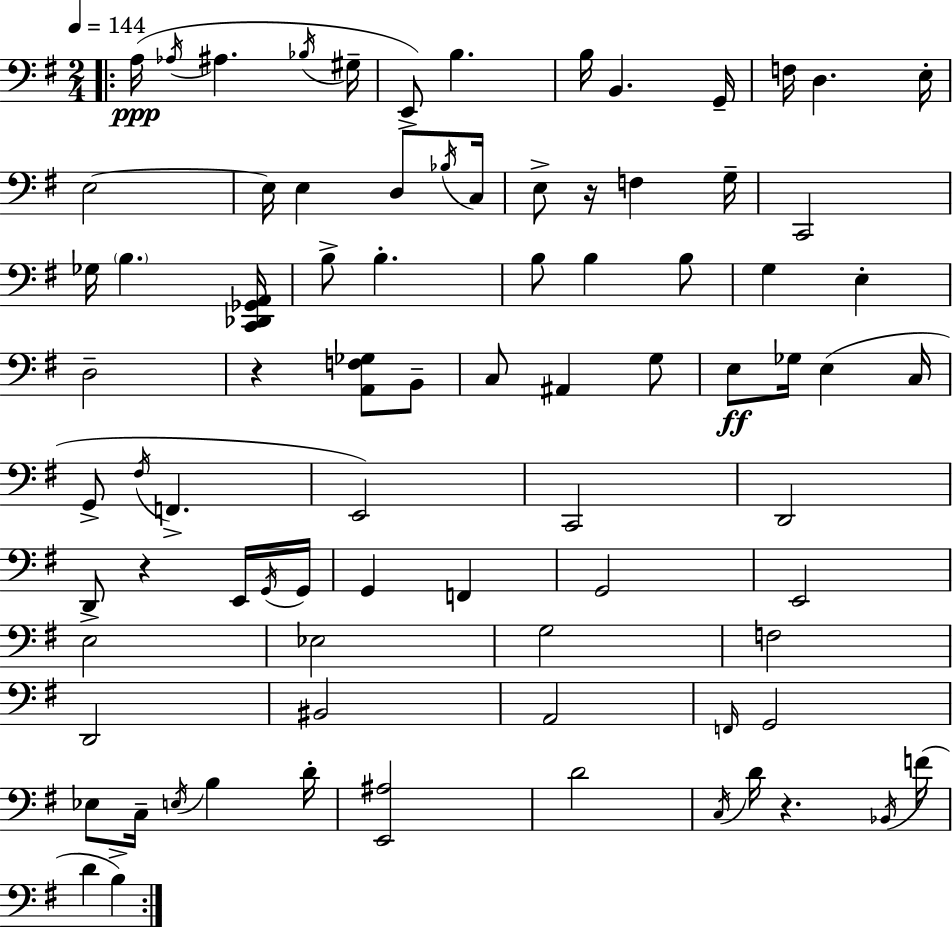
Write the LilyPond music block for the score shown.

{
  \clef bass
  \numericTimeSignature
  \time 2/4
  \key e \minor
  \tempo 4 = 144
  \repeat volta 2 { \bar ".|:" a16(\ppp \acciaccatura { aes16 } ais4. \acciaccatura { bes16 } gis16-- | e,8->) b4. | b16 b,4. g,16-- | f16 d4. e16-. | \break e2~ | e16 e4 d8 \acciaccatura { bes16 } c16 | e8-> r16 f4 g16-- | c,2 | \break ges16 \parenthesize b4. <c, des, ges, a,>16 | b8-> b4.-. | b8 b4 b8 | g4 e4-. | \break d2-- | r4 <a, f ges>8 b,8-- | c8 ais,4 g8 | e8\ff ges16 e4( c16 | \break g,8-> \acciaccatura { fis16 } f,4.-> | e,2) | c,2 | d,2 | \break d,8 r4 e,16 \acciaccatura { g,16 } g,16 | g,4 f,4 | g,2 | e,2 | \break e2-> | ees2 | g2 | f2 | \break d,2 | bis,2 | a,2 | \grace { f,16 } g,2 | \break ees8 c16-- \acciaccatura { e16 } b4 d'16-. | <e, ais>2 | d'2 | \acciaccatura { c16 } d'16 r4. \acciaccatura { bes,16 }( f'16 | \break d'4 b4->) | }
}